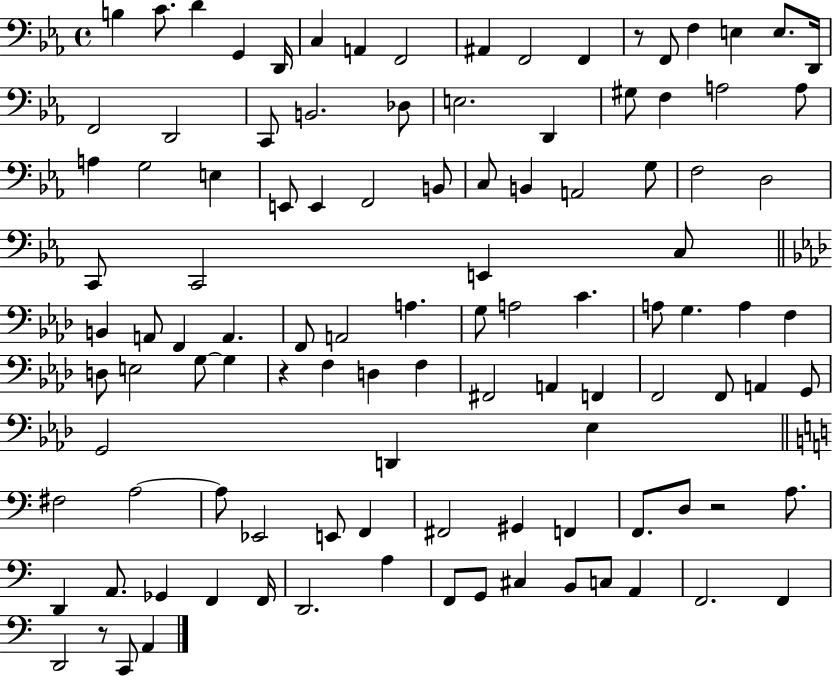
X:1
T:
M:C
L:1/8
K:Eb clef=bass
=B,2 C3/2 D2 G,,2 D,,/2 | C,2 =A,,2 F,,4 | ^A,,2 F,,4 F,,2 | z F,, F,2 =E,2 =E,3/2 D,,/2 |
F,,4 D,,4 | C,, =B,,6 _D, | =E,6 D,,2 | ^G, F,2 =A,4 =A, |
=A,2 G,4 =E,2 | =E,, =E,,2 F,,4 =B,, | C, =B,,2 =A,,4 G, | F,4 D,4 |
C,, C,,4 =E,,2 C, ||
K:Fm clef=bass
=B,,2 =A,, F,,2 =A,,3 | F,, =A,,4 =A,3 | G, =A,4 C3 | =A, G,3 =A,2 F,2 |
=D, =E,4 G,- G,2 | z2 F,2 =D,2 F,2 | ^F,,4 =A,,2 =F,,2 | F,,4 F,, =A,,2 G,, |
G,,4 =D,,2 E,2 ||
K:C clef=bass
^F,4 A,4- | A, _E,,4 =E,, F,,2 | ^F,,4 ^G,,2 =F,,2 | F,,3/2 D, z4 A,3/2 |
D,,2 A,,3/2 _G,,2 F,,2 F,,/2 | D,,6 A,2 | F,, G,, ^C,2 B,, =C, A,,2 | F,,6 F,,2 |
D,,4 z C,, A,,2 |]